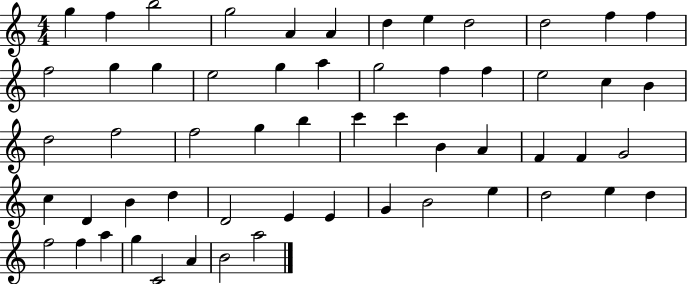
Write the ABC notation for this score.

X:1
T:
M:4/4
L:1/8
K:C
g2 f2 b4 | g4 A2 A2 | d2 e2 d4 | d4 f2 f2 |
f4 g2 g2 | e4 g2 a2 | g4 f2 f2 | e4 c2 B2 |
d4 f4 | f4 g2 b2 | c'2 c'2 B2 A2 | F2 F2 G4 |
c2 D2 B2 d2 | D4 E2 E2 | G2 B4 e2 | d4 e2 d2 |
f4 f2 a2 | g2 C4 A2 | B4 a4 |]